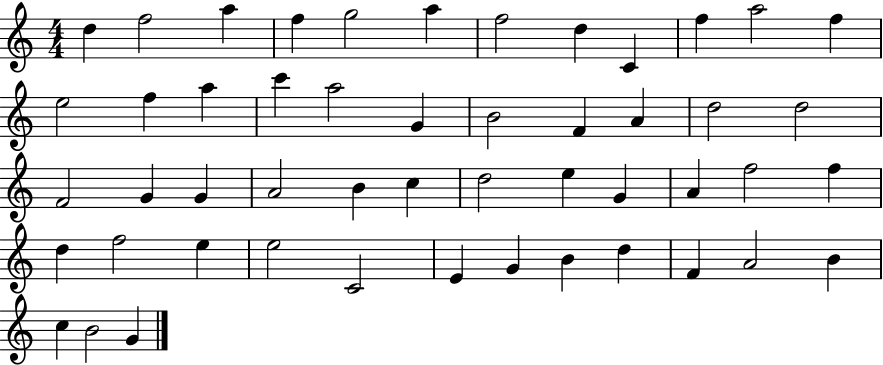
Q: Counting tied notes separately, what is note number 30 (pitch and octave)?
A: D5